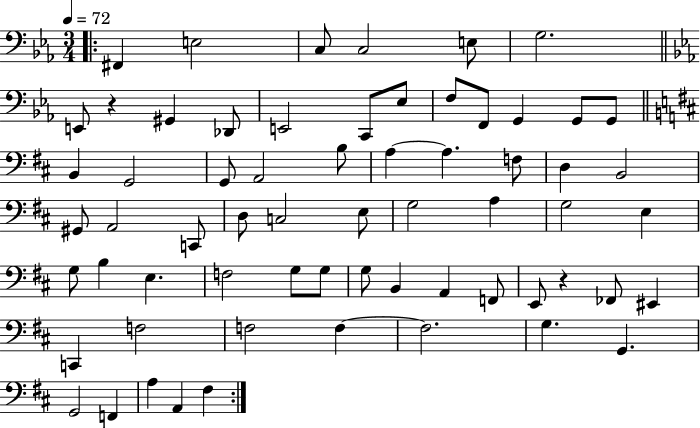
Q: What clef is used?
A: bass